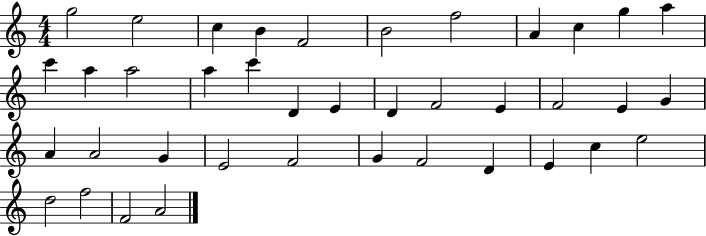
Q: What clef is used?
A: treble